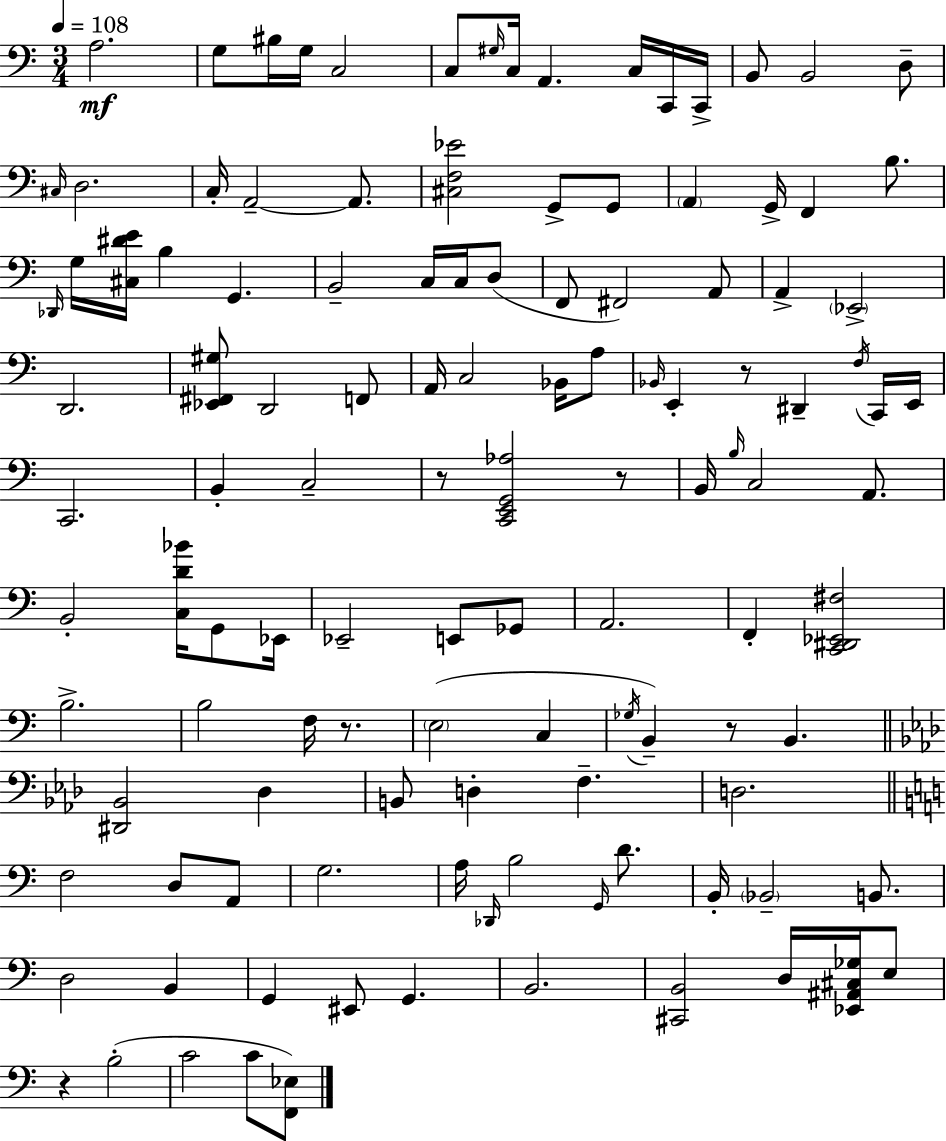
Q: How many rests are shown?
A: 6